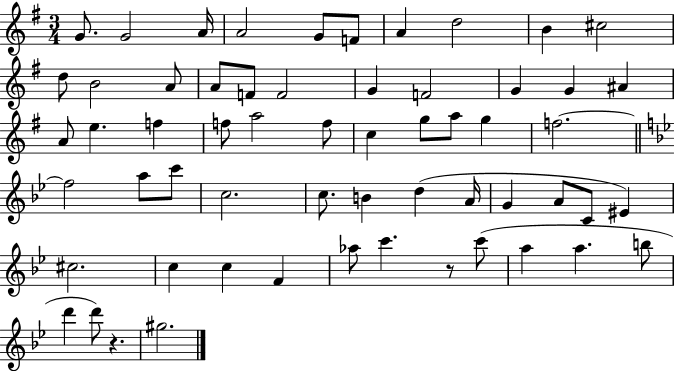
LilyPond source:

{
  \clef treble
  \numericTimeSignature
  \time 3/4
  \key g \major
  g'8. g'2 a'16 | a'2 g'8 f'8 | a'4 d''2 | b'4 cis''2 | \break d''8 b'2 a'8 | a'8 f'8 f'2 | g'4 f'2 | g'4 g'4 ais'4 | \break a'8 e''4. f''4 | f''8 a''2 f''8 | c''4 g''8 a''8 g''4 | f''2.~ | \break \bar "||" \break \key bes \major f''2 a''8 c'''8 | c''2. | c''8. b'4 d''4( a'16 | g'4 a'8 c'8 eis'4) | \break cis''2. | c''4 c''4 f'4 | aes''8 c'''4. r8 c'''8( | a''4 a''4. b''8 | \break d'''4 d'''8) r4. | gis''2. | \bar "|."
}